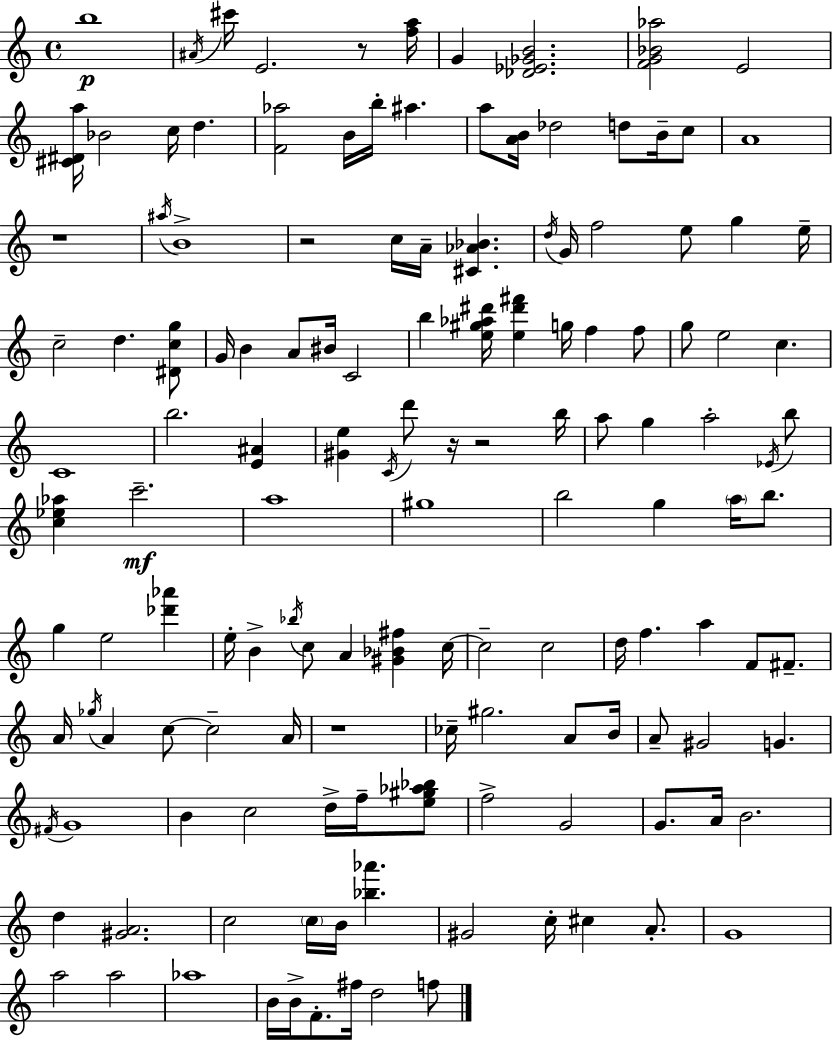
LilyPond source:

{
  \clef treble
  \time 4/4
  \defaultTimeSignature
  \key a \minor
  b''1\p | \acciaccatura { ais'16 } cis'''16 e'2. r8 <f'' a''>16 | g'4 <des' ees' ges' b'>2. | <f' g' bes' aes''>2 e'2 | \break <cis' dis' a''>16 bes'2 c''16 d''4. | <f' aes''>2 b'16 b''16-. ais''4. | a''8 <a' b'>16 des''2 d''8 b'16-- c''8 | a'1 | \break r1 | \acciaccatura { ais''16 } b'1-> | r2 c''16 a'16-- <cis' aes' bes'>4. | \acciaccatura { d''16 } g'16 f''2 e''8 g''4 e''16-- | \break c''2-- d''4. <dis' c'' g''>8 | g'16 b'4 a'8 bis'16 c'2 | b''4 <e'' gis'' aes'' dis'''>16 <e'' dis''' fis'''>4 g''16 f''4 f''8 | g''8 e''2 c''4. | \break c'1 | b''2. <e' ais'>4 | <gis' e''>4 \acciaccatura { c'16 } d'''8 r16 r2 b''16 | a''8 g''4 a''2-. \acciaccatura { ees'16 } b''8 | \break <c'' ees'' aes''>4 c'''2.--\mf | a''1 | gis''1 | b''2 g''4 \parenthesize a''16 b''8. | \break g''4 e''2 <des''' aes'''>4 | e''16-. b'4-> \acciaccatura { bes''16 } c''8 a'4 <gis' bes' fis''>4 c''16~ | c''2-- c''2 | d''16 f''4. a''4 f'8 fis'8.-- | \break a'16 \acciaccatura { ges''16 } a'4 c''8~ c''2-- a'16 | r1 | ces''16-- gis''2. a'8 b'16 | a'8-- gis'2 g'4. | \break \acciaccatura { fis'16 } g'1 | b'4 c''2 d''16-> f''16-- <e'' gis'' aes'' bes''>8 | f''2-> g'2 | g'8. a'16 b'2. | \break d''4 <gis' a'>2. | c''2 \parenthesize c''16 b'16 <bes'' aes'''>4. | gis'2 c''16-. cis''4 a'8.-. | g'1 | \break a''2 a''2 | aes''1 | b'16 b'16-> f'8.-. fis''16 d''2 f''8 | \bar "|."
}